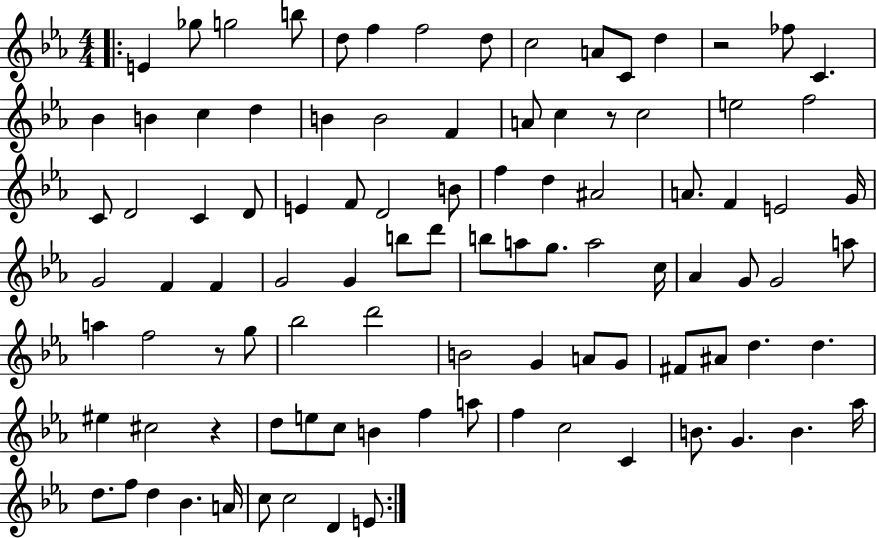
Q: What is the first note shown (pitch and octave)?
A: E4